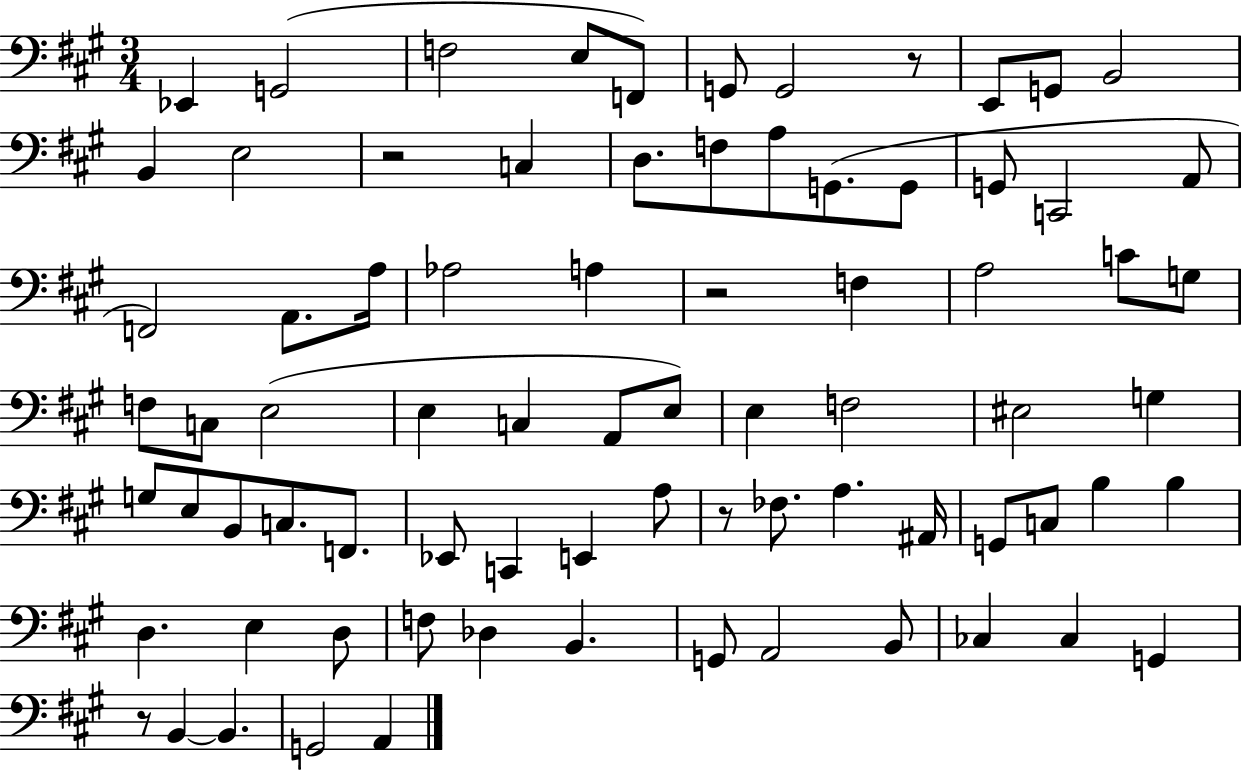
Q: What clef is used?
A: bass